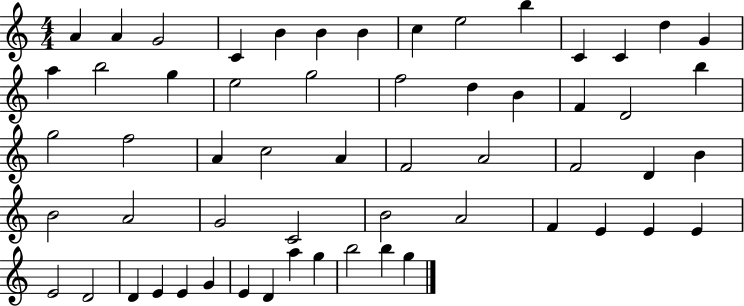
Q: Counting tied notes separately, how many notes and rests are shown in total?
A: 58